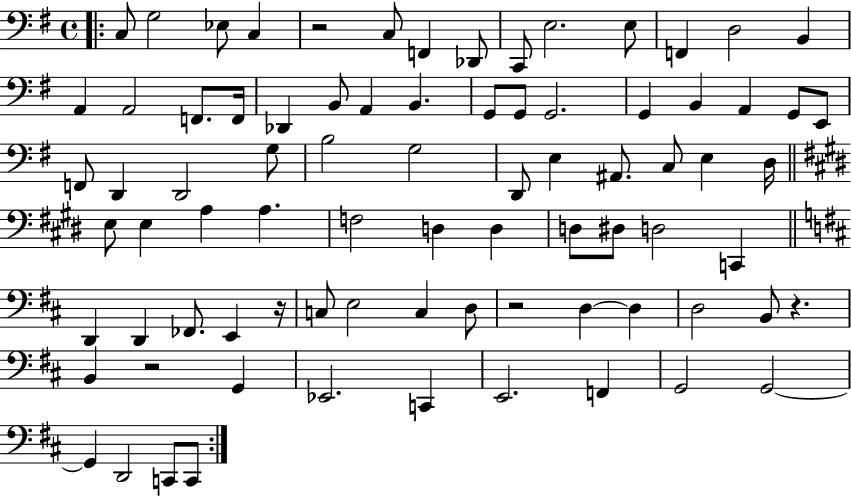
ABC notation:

X:1
T:
M:C
L:1/8
K:G clef=bass
|: C, G,4 _E, C,2 | z4 C, =F,,2 _D,, | C,, E,6 E, | =F,,2 D,4 B,,2 |
A,,2 A,,4 =F,,3/2 =F,,/2 | _D,,2 B,, A,,2 B,,3 | G,, G,, G,,6 | G,,2 B,,2 A,,2 G,, E,, |
=F,, D,,2 D,,4 G, | B,4 G,4 | D,, E,2 ^A,,3/2 C, E,2 D,/2 ||
K:E clef=bass
E, E,2 A,2 A,3 | =F,4 =D,2 =D,2 | =D, ^D, =D,4 =C,,2 ||
K:D clef=bass
D,,2 D,,2 _F,,3/2 E,,2 z/2 | =C, E,4 =C,2 D, | z4 D,2- D,2 | D,4 B,, z3 |
B,,2 z4 G,,2 | _E,,6 =C,,2 | E,,6 =F,,2 | G,,4 G,,4- |
G,,2 D,,4 =C,, =C,, :|